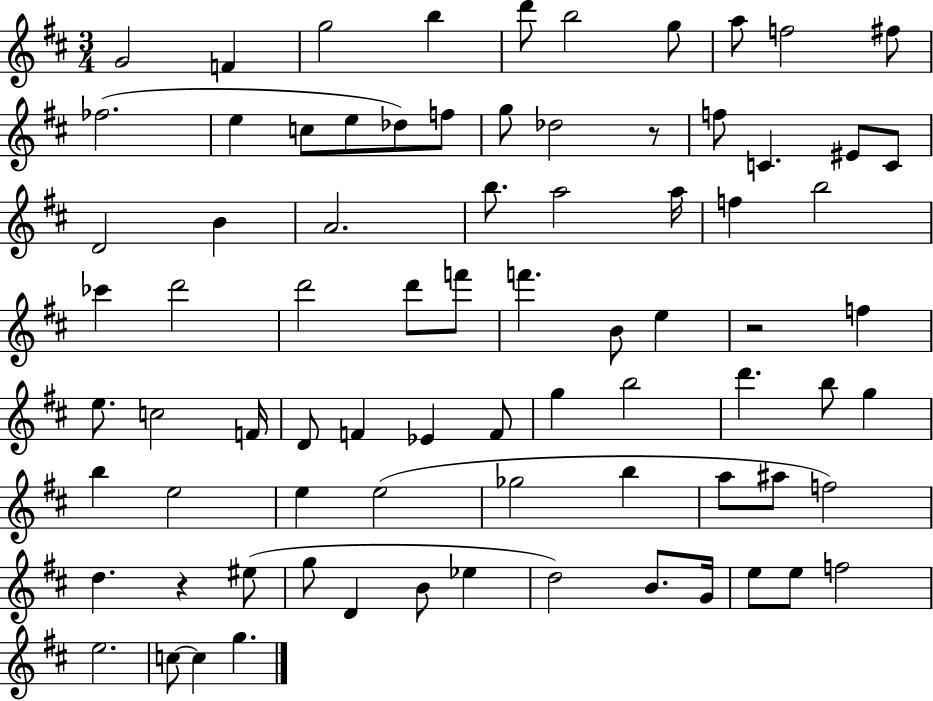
{
  \clef treble
  \numericTimeSignature
  \time 3/4
  \key d \major
  g'2 f'4 | g''2 b''4 | d'''8 b''2 g''8 | a''8 f''2 fis''8 | \break fes''2.( | e''4 c''8 e''8 des''8) f''8 | g''8 des''2 r8 | f''8 c'4. eis'8 c'8 | \break d'2 b'4 | a'2. | b''8. a''2 a''16 | f''4 b''2 | \break ces'''4 d'''2 | d'''2 d'''8 f'''8 | f'''4. b'8 e''4 | r2 f''4 | \break e''8. c''2 f'16 | d'8 f'4 ees'4 f'8 | g''4 b''2 | d'''4. b''8 g''4 | \break b''4 e''2 | e''4 e''2( | ges''2 b''4 | a''8 ais''8 f''2) | \break d''4. r4 eis''8( | g''8 d'4 b'8 ees''4 | d''2) b'8. g'16 | e''8 e''8 f''2 | \break e''2. | c''8~ c''4 g''4. | \bar "|."
}